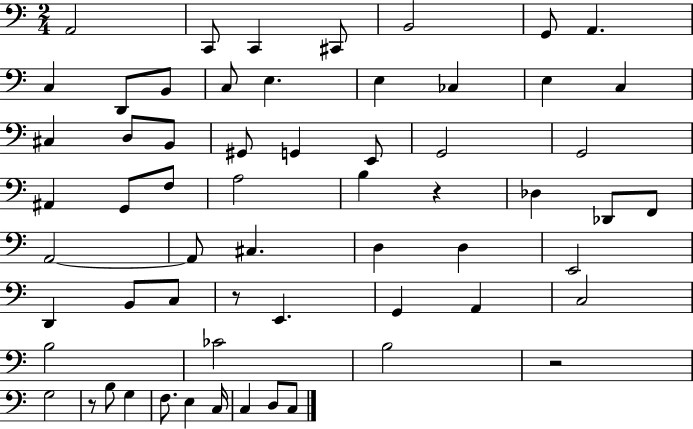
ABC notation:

X:1
T:
M:2/4
L:1/8
K:C clef=bass
A,,4 | C,, C,,2 ^C,, | B,,4 | G,, A,,3 |
C,2 D,, B,, | C, E,3 | E,2 _C,2 | E,2 C,2 |
^C,2 D, B,, | ^G,, =G,,2 E,, | G,,4 | G,,4 |
^A,,2 G,, F, | A,4 | B,2 z2 | _D,2 _D,, F,, |
A,,4- | A,, ^C,3 | D,2 D,2 | E,,4 |
D,,2 B,, C, | z E,,3 | G,,2 A,,2 | C,4 |
B,4 | _C4 | B,4 | z4 |
G,4 | z B, G,2 | F,3/2 E,2 C,/2 | C,2 D, C, |]